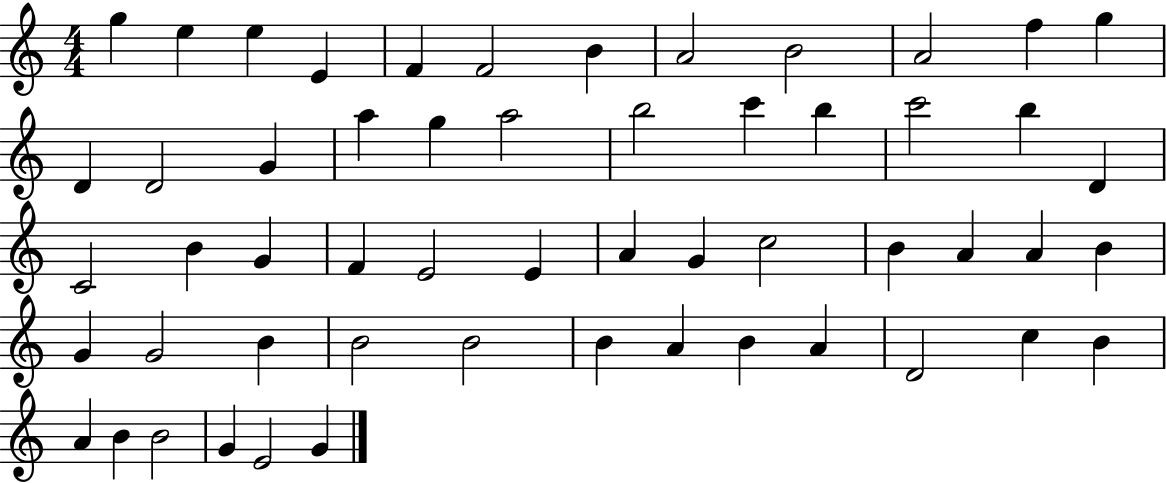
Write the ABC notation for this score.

X:1
T:
M:4/4
L:1/8
K:C
g2 e2 e2 E2 | F2 F4 B2 | A4 B4 | A4 f2 g2 |
D2 D4 G2 | a2 g2 a4 | b4 c'2 b2 | c'4 b2 D2 |
C4 B2 G2 | F2 E4 E2 | A2 G2 c4 | B2 A2 A2 B2 |
G2 G4 B2 | B4 B4 | B2 A2 B2 A2 | D4 c2 B2 |
A2 B2 B4 | G2 E4 G2 |]